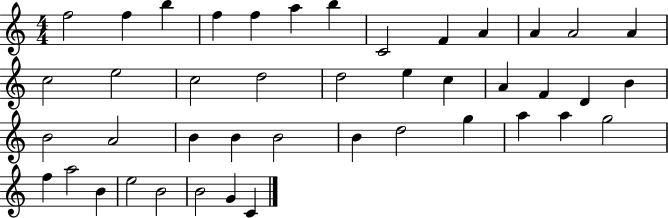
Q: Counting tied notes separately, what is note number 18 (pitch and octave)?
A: D5